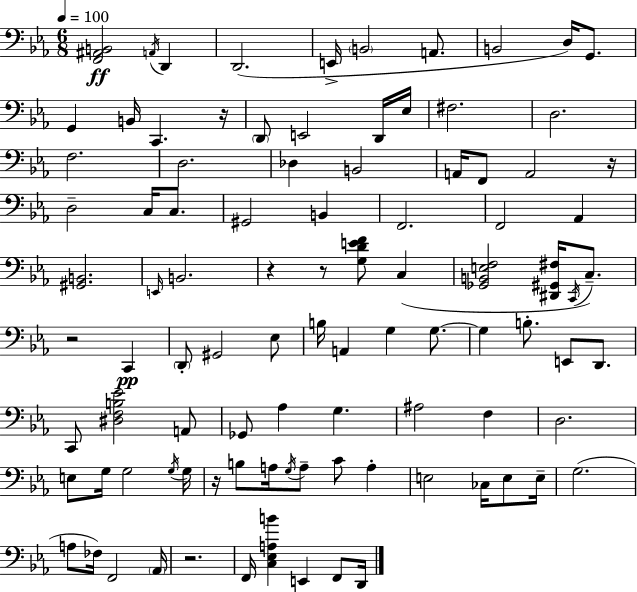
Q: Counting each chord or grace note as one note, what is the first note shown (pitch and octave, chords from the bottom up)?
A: [F2,A#2,B2]